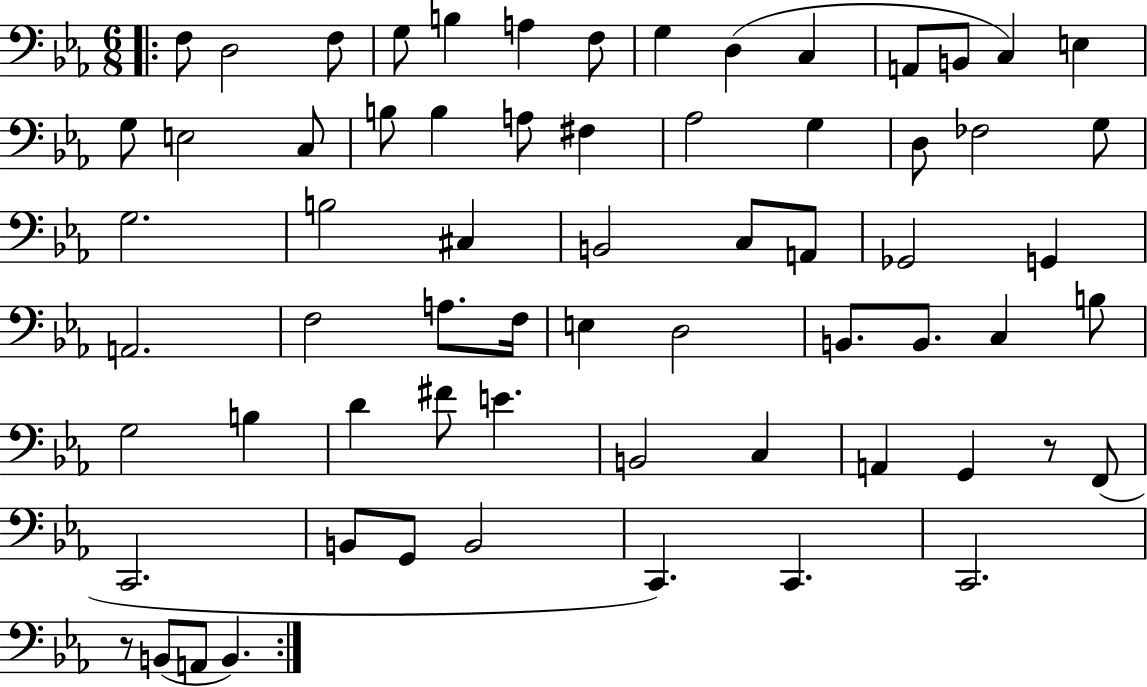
{
  \clef bass
  \numericTimeSignature
  \time 6/8
  \key ees \major
  \repeat volta 2 { \bar ".|:" f8 d2 f8 | g8 b4 a4 f8 | g4 d4( c4 | a,8 b,8 c4) e4 | \break g8 e2 c8 | b8 b4 a8 fis4 | aes2 g4 | d8 fes2 g8 | \break g2. | b2 cis4 | b,2 c8 a,8 | ges,2 g,4 | \break a,2. | f2 a8. f16 | e4 d2 | b,8. b,8. c4 b8 | \break g2 b4 | d'4 fis'8 e'4. | b,2 c4 | a,4 g,4 r8 f,8( | \break c,2. | b,8 g,8 b,2 | c,4.) c,4. | c,2. | \break r8 b,8( a,8 b,4.) | }
}